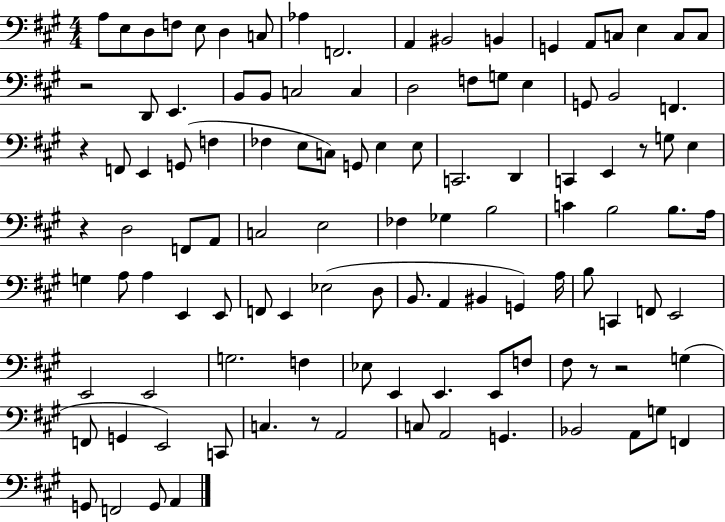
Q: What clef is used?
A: bass